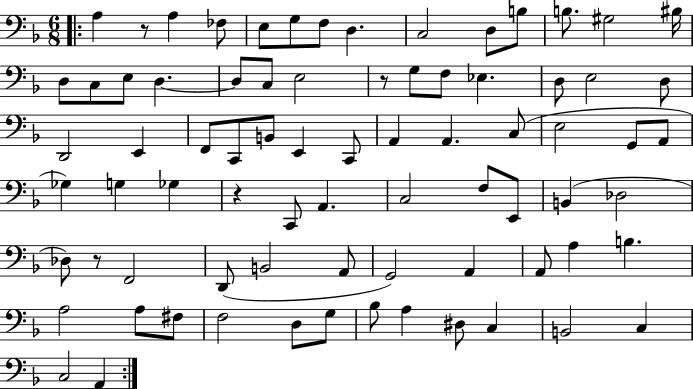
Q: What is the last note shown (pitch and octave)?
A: A2